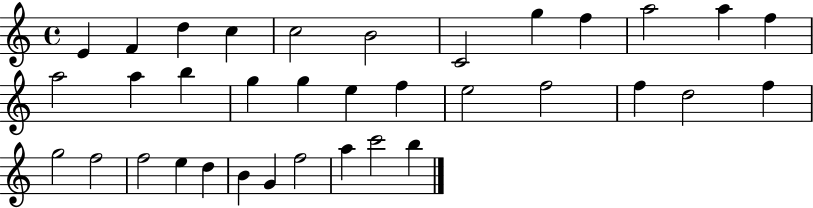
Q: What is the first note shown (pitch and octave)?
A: E4